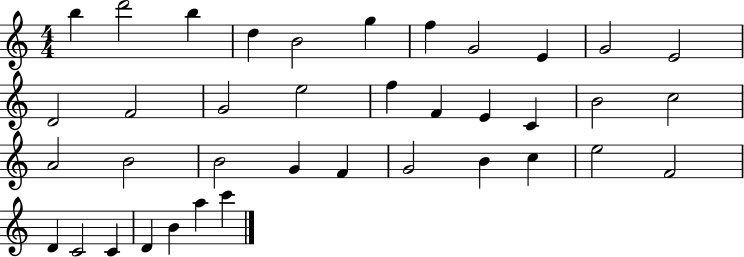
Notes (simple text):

B5/q D6/h B5/q D5/q B4/h G5/q F5/q G4/h E4/q G4/h E4/h D4/h F4/h G4/h E5/h F5/q F4/q E4/q C4/q B4/h C5/h A4/h B4/h B4/h G4/q F4/q G4/h B4/q C5/q E5/h F4/h D4/q C4/h C4/q D4/q B4/q A5/q C6/q